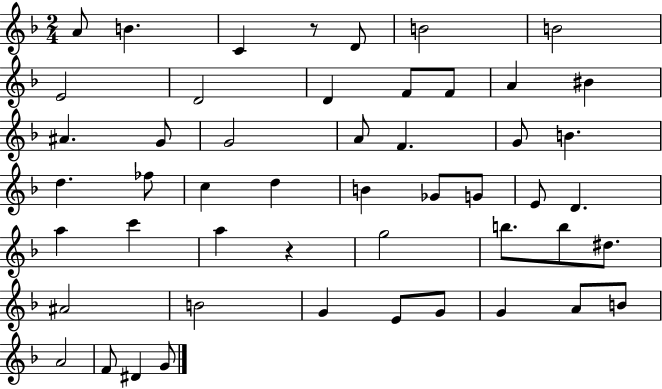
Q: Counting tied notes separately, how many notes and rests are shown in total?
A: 50